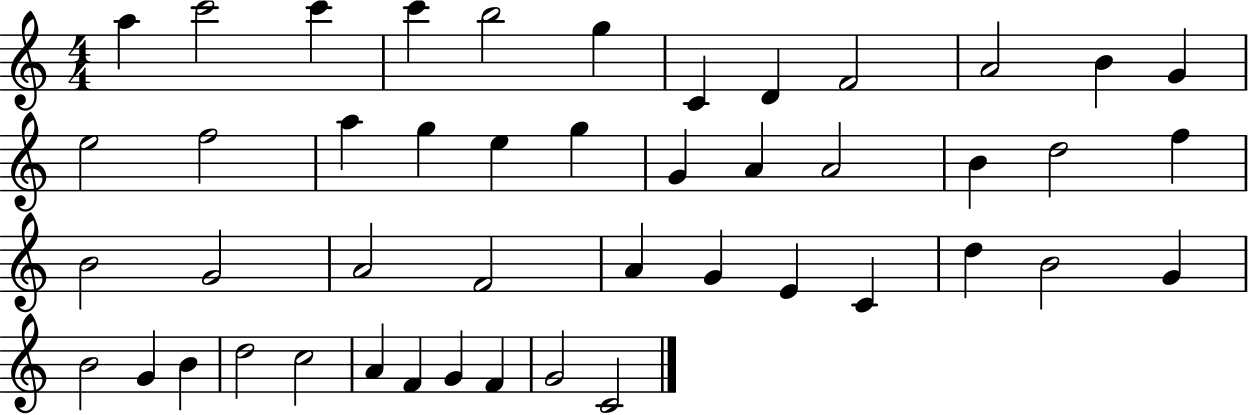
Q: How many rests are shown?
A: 0